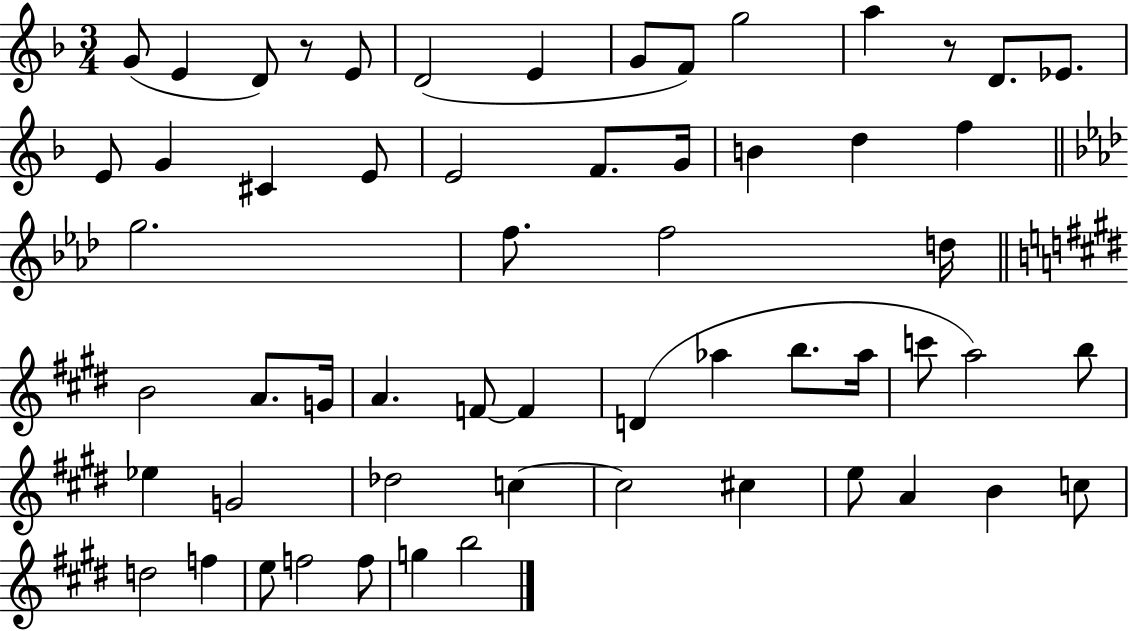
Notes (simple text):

G4/e E4/q D4/e R/e E4/e D4/h E4/q G4/e F4/e G5/h A5/q R/e D4/e. Eb4/e. E4/e G4/q C#4/q E4/e E4/h F4/e. G4/s B4/q D5/q F5/q G5/h. F5/e. F5/h D5/s B4/h A4/e. G4/s A4/q. F4/e F4/q D4/q Ab5/q B5/e. Ab5/s C6/e A5/h B5/e Eb5/q G4/h Db5/h C5/q C5/h C#5/q E5/e A4/q B4/q C5/e D5/h F5/q E5/e F5/h F5/e G5/q B5/h